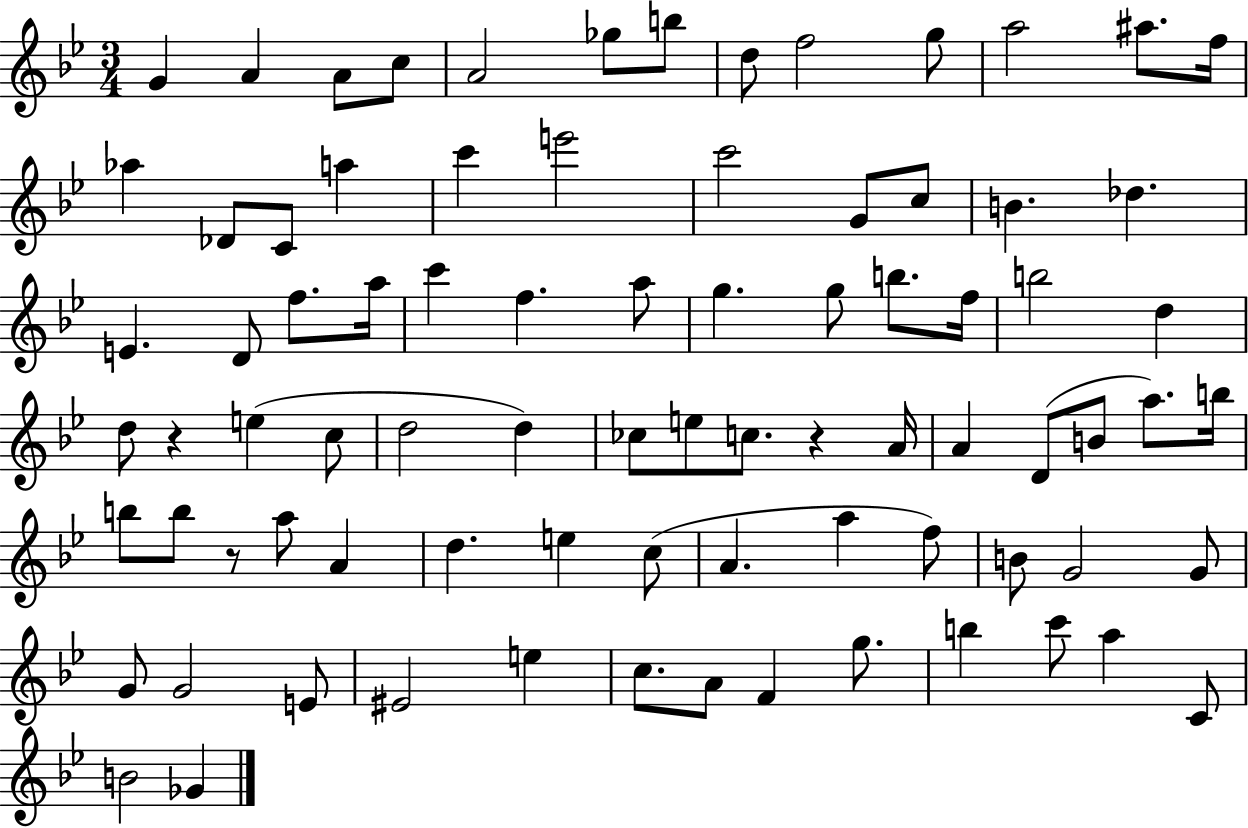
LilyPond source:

{
  \clef treble
  \numericTimeSignature
  \time 3/4
  \key bes \major
  g'4 a'4 a'8 c''8 | a'2 ges''8 b''8 | d''8 f''2 g''8 | a''2 ais''8. f''16 | \break aes''4 des'8 c'8 a''4 | c'''4 e'''2 | c'''2 g'8 c''8 | b'4. des''4. | \break e'4. d'8 f''8. a''16 | c'''4 f''4. a''8 | g''4. g''8 b''8. f''16 | b''2 d''4 | \break d''8 r4 e''4( c''8 | d''2 d''4) | ces''8 e''8 c''8. r4 a'16 | a'4 d'8( b'8 a''8.) b''16 | \break b''8 b''8 r8 a''8 a'4 | d''4. e''4 c''8( | a'4. a''4 f''8) | b'8 g'2 g'8 | \break g'8 g'2 e'8 | eis'2 e''4 | c''8. a'8 f'4 g''8. | b''4 c'''8 a''4 c'8 | \break b'2 ges'4 | \bar "|."
}